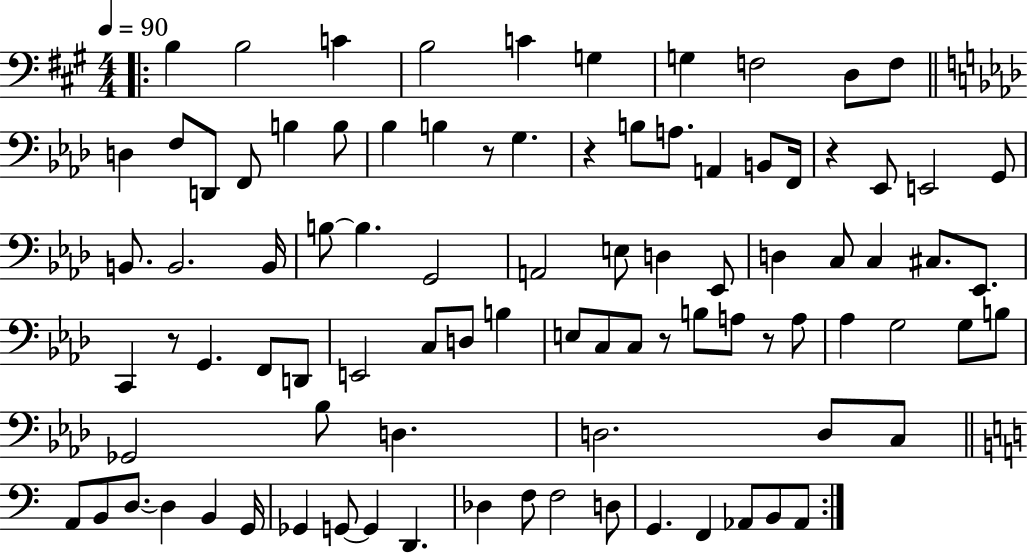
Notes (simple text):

B3/q B3/h C4/q B3/h C4/q G3/q G3/q F3/h D3/e F3/e D3/q F3/e D2/e F2/e B3/q B3/e Bb3/q B3/q R/e G3/q. R/q B3/e A3/e. A2/q B2/e F2/s R/q Eb2/e E2/h G2/e B2/e. B2/h. B2/s B3/e B3/q. G2/h A2/h E3/e D3/q Eb2/e D3/q C3/e C3/q C#3/e. Eb2/e. C2/q R/e G2/q. F2/e D2/e E2/h C3/e D3/e B3/q E3/e C3/e C3/e R/e B3/e A3/e R/e A3/e Ab3/q G3/h G3/e B3/e Gb2/h Bb3/e D3/q. D3/h. D3/e C3/e A2/e B2/e D3/e. D3/q B2/q G2/s Gb2/q G2/e G2/q D2/q. Db3/q F3/e F3/h D3/e G2/q. F2/q Ab2/e B2/e Ab2/e